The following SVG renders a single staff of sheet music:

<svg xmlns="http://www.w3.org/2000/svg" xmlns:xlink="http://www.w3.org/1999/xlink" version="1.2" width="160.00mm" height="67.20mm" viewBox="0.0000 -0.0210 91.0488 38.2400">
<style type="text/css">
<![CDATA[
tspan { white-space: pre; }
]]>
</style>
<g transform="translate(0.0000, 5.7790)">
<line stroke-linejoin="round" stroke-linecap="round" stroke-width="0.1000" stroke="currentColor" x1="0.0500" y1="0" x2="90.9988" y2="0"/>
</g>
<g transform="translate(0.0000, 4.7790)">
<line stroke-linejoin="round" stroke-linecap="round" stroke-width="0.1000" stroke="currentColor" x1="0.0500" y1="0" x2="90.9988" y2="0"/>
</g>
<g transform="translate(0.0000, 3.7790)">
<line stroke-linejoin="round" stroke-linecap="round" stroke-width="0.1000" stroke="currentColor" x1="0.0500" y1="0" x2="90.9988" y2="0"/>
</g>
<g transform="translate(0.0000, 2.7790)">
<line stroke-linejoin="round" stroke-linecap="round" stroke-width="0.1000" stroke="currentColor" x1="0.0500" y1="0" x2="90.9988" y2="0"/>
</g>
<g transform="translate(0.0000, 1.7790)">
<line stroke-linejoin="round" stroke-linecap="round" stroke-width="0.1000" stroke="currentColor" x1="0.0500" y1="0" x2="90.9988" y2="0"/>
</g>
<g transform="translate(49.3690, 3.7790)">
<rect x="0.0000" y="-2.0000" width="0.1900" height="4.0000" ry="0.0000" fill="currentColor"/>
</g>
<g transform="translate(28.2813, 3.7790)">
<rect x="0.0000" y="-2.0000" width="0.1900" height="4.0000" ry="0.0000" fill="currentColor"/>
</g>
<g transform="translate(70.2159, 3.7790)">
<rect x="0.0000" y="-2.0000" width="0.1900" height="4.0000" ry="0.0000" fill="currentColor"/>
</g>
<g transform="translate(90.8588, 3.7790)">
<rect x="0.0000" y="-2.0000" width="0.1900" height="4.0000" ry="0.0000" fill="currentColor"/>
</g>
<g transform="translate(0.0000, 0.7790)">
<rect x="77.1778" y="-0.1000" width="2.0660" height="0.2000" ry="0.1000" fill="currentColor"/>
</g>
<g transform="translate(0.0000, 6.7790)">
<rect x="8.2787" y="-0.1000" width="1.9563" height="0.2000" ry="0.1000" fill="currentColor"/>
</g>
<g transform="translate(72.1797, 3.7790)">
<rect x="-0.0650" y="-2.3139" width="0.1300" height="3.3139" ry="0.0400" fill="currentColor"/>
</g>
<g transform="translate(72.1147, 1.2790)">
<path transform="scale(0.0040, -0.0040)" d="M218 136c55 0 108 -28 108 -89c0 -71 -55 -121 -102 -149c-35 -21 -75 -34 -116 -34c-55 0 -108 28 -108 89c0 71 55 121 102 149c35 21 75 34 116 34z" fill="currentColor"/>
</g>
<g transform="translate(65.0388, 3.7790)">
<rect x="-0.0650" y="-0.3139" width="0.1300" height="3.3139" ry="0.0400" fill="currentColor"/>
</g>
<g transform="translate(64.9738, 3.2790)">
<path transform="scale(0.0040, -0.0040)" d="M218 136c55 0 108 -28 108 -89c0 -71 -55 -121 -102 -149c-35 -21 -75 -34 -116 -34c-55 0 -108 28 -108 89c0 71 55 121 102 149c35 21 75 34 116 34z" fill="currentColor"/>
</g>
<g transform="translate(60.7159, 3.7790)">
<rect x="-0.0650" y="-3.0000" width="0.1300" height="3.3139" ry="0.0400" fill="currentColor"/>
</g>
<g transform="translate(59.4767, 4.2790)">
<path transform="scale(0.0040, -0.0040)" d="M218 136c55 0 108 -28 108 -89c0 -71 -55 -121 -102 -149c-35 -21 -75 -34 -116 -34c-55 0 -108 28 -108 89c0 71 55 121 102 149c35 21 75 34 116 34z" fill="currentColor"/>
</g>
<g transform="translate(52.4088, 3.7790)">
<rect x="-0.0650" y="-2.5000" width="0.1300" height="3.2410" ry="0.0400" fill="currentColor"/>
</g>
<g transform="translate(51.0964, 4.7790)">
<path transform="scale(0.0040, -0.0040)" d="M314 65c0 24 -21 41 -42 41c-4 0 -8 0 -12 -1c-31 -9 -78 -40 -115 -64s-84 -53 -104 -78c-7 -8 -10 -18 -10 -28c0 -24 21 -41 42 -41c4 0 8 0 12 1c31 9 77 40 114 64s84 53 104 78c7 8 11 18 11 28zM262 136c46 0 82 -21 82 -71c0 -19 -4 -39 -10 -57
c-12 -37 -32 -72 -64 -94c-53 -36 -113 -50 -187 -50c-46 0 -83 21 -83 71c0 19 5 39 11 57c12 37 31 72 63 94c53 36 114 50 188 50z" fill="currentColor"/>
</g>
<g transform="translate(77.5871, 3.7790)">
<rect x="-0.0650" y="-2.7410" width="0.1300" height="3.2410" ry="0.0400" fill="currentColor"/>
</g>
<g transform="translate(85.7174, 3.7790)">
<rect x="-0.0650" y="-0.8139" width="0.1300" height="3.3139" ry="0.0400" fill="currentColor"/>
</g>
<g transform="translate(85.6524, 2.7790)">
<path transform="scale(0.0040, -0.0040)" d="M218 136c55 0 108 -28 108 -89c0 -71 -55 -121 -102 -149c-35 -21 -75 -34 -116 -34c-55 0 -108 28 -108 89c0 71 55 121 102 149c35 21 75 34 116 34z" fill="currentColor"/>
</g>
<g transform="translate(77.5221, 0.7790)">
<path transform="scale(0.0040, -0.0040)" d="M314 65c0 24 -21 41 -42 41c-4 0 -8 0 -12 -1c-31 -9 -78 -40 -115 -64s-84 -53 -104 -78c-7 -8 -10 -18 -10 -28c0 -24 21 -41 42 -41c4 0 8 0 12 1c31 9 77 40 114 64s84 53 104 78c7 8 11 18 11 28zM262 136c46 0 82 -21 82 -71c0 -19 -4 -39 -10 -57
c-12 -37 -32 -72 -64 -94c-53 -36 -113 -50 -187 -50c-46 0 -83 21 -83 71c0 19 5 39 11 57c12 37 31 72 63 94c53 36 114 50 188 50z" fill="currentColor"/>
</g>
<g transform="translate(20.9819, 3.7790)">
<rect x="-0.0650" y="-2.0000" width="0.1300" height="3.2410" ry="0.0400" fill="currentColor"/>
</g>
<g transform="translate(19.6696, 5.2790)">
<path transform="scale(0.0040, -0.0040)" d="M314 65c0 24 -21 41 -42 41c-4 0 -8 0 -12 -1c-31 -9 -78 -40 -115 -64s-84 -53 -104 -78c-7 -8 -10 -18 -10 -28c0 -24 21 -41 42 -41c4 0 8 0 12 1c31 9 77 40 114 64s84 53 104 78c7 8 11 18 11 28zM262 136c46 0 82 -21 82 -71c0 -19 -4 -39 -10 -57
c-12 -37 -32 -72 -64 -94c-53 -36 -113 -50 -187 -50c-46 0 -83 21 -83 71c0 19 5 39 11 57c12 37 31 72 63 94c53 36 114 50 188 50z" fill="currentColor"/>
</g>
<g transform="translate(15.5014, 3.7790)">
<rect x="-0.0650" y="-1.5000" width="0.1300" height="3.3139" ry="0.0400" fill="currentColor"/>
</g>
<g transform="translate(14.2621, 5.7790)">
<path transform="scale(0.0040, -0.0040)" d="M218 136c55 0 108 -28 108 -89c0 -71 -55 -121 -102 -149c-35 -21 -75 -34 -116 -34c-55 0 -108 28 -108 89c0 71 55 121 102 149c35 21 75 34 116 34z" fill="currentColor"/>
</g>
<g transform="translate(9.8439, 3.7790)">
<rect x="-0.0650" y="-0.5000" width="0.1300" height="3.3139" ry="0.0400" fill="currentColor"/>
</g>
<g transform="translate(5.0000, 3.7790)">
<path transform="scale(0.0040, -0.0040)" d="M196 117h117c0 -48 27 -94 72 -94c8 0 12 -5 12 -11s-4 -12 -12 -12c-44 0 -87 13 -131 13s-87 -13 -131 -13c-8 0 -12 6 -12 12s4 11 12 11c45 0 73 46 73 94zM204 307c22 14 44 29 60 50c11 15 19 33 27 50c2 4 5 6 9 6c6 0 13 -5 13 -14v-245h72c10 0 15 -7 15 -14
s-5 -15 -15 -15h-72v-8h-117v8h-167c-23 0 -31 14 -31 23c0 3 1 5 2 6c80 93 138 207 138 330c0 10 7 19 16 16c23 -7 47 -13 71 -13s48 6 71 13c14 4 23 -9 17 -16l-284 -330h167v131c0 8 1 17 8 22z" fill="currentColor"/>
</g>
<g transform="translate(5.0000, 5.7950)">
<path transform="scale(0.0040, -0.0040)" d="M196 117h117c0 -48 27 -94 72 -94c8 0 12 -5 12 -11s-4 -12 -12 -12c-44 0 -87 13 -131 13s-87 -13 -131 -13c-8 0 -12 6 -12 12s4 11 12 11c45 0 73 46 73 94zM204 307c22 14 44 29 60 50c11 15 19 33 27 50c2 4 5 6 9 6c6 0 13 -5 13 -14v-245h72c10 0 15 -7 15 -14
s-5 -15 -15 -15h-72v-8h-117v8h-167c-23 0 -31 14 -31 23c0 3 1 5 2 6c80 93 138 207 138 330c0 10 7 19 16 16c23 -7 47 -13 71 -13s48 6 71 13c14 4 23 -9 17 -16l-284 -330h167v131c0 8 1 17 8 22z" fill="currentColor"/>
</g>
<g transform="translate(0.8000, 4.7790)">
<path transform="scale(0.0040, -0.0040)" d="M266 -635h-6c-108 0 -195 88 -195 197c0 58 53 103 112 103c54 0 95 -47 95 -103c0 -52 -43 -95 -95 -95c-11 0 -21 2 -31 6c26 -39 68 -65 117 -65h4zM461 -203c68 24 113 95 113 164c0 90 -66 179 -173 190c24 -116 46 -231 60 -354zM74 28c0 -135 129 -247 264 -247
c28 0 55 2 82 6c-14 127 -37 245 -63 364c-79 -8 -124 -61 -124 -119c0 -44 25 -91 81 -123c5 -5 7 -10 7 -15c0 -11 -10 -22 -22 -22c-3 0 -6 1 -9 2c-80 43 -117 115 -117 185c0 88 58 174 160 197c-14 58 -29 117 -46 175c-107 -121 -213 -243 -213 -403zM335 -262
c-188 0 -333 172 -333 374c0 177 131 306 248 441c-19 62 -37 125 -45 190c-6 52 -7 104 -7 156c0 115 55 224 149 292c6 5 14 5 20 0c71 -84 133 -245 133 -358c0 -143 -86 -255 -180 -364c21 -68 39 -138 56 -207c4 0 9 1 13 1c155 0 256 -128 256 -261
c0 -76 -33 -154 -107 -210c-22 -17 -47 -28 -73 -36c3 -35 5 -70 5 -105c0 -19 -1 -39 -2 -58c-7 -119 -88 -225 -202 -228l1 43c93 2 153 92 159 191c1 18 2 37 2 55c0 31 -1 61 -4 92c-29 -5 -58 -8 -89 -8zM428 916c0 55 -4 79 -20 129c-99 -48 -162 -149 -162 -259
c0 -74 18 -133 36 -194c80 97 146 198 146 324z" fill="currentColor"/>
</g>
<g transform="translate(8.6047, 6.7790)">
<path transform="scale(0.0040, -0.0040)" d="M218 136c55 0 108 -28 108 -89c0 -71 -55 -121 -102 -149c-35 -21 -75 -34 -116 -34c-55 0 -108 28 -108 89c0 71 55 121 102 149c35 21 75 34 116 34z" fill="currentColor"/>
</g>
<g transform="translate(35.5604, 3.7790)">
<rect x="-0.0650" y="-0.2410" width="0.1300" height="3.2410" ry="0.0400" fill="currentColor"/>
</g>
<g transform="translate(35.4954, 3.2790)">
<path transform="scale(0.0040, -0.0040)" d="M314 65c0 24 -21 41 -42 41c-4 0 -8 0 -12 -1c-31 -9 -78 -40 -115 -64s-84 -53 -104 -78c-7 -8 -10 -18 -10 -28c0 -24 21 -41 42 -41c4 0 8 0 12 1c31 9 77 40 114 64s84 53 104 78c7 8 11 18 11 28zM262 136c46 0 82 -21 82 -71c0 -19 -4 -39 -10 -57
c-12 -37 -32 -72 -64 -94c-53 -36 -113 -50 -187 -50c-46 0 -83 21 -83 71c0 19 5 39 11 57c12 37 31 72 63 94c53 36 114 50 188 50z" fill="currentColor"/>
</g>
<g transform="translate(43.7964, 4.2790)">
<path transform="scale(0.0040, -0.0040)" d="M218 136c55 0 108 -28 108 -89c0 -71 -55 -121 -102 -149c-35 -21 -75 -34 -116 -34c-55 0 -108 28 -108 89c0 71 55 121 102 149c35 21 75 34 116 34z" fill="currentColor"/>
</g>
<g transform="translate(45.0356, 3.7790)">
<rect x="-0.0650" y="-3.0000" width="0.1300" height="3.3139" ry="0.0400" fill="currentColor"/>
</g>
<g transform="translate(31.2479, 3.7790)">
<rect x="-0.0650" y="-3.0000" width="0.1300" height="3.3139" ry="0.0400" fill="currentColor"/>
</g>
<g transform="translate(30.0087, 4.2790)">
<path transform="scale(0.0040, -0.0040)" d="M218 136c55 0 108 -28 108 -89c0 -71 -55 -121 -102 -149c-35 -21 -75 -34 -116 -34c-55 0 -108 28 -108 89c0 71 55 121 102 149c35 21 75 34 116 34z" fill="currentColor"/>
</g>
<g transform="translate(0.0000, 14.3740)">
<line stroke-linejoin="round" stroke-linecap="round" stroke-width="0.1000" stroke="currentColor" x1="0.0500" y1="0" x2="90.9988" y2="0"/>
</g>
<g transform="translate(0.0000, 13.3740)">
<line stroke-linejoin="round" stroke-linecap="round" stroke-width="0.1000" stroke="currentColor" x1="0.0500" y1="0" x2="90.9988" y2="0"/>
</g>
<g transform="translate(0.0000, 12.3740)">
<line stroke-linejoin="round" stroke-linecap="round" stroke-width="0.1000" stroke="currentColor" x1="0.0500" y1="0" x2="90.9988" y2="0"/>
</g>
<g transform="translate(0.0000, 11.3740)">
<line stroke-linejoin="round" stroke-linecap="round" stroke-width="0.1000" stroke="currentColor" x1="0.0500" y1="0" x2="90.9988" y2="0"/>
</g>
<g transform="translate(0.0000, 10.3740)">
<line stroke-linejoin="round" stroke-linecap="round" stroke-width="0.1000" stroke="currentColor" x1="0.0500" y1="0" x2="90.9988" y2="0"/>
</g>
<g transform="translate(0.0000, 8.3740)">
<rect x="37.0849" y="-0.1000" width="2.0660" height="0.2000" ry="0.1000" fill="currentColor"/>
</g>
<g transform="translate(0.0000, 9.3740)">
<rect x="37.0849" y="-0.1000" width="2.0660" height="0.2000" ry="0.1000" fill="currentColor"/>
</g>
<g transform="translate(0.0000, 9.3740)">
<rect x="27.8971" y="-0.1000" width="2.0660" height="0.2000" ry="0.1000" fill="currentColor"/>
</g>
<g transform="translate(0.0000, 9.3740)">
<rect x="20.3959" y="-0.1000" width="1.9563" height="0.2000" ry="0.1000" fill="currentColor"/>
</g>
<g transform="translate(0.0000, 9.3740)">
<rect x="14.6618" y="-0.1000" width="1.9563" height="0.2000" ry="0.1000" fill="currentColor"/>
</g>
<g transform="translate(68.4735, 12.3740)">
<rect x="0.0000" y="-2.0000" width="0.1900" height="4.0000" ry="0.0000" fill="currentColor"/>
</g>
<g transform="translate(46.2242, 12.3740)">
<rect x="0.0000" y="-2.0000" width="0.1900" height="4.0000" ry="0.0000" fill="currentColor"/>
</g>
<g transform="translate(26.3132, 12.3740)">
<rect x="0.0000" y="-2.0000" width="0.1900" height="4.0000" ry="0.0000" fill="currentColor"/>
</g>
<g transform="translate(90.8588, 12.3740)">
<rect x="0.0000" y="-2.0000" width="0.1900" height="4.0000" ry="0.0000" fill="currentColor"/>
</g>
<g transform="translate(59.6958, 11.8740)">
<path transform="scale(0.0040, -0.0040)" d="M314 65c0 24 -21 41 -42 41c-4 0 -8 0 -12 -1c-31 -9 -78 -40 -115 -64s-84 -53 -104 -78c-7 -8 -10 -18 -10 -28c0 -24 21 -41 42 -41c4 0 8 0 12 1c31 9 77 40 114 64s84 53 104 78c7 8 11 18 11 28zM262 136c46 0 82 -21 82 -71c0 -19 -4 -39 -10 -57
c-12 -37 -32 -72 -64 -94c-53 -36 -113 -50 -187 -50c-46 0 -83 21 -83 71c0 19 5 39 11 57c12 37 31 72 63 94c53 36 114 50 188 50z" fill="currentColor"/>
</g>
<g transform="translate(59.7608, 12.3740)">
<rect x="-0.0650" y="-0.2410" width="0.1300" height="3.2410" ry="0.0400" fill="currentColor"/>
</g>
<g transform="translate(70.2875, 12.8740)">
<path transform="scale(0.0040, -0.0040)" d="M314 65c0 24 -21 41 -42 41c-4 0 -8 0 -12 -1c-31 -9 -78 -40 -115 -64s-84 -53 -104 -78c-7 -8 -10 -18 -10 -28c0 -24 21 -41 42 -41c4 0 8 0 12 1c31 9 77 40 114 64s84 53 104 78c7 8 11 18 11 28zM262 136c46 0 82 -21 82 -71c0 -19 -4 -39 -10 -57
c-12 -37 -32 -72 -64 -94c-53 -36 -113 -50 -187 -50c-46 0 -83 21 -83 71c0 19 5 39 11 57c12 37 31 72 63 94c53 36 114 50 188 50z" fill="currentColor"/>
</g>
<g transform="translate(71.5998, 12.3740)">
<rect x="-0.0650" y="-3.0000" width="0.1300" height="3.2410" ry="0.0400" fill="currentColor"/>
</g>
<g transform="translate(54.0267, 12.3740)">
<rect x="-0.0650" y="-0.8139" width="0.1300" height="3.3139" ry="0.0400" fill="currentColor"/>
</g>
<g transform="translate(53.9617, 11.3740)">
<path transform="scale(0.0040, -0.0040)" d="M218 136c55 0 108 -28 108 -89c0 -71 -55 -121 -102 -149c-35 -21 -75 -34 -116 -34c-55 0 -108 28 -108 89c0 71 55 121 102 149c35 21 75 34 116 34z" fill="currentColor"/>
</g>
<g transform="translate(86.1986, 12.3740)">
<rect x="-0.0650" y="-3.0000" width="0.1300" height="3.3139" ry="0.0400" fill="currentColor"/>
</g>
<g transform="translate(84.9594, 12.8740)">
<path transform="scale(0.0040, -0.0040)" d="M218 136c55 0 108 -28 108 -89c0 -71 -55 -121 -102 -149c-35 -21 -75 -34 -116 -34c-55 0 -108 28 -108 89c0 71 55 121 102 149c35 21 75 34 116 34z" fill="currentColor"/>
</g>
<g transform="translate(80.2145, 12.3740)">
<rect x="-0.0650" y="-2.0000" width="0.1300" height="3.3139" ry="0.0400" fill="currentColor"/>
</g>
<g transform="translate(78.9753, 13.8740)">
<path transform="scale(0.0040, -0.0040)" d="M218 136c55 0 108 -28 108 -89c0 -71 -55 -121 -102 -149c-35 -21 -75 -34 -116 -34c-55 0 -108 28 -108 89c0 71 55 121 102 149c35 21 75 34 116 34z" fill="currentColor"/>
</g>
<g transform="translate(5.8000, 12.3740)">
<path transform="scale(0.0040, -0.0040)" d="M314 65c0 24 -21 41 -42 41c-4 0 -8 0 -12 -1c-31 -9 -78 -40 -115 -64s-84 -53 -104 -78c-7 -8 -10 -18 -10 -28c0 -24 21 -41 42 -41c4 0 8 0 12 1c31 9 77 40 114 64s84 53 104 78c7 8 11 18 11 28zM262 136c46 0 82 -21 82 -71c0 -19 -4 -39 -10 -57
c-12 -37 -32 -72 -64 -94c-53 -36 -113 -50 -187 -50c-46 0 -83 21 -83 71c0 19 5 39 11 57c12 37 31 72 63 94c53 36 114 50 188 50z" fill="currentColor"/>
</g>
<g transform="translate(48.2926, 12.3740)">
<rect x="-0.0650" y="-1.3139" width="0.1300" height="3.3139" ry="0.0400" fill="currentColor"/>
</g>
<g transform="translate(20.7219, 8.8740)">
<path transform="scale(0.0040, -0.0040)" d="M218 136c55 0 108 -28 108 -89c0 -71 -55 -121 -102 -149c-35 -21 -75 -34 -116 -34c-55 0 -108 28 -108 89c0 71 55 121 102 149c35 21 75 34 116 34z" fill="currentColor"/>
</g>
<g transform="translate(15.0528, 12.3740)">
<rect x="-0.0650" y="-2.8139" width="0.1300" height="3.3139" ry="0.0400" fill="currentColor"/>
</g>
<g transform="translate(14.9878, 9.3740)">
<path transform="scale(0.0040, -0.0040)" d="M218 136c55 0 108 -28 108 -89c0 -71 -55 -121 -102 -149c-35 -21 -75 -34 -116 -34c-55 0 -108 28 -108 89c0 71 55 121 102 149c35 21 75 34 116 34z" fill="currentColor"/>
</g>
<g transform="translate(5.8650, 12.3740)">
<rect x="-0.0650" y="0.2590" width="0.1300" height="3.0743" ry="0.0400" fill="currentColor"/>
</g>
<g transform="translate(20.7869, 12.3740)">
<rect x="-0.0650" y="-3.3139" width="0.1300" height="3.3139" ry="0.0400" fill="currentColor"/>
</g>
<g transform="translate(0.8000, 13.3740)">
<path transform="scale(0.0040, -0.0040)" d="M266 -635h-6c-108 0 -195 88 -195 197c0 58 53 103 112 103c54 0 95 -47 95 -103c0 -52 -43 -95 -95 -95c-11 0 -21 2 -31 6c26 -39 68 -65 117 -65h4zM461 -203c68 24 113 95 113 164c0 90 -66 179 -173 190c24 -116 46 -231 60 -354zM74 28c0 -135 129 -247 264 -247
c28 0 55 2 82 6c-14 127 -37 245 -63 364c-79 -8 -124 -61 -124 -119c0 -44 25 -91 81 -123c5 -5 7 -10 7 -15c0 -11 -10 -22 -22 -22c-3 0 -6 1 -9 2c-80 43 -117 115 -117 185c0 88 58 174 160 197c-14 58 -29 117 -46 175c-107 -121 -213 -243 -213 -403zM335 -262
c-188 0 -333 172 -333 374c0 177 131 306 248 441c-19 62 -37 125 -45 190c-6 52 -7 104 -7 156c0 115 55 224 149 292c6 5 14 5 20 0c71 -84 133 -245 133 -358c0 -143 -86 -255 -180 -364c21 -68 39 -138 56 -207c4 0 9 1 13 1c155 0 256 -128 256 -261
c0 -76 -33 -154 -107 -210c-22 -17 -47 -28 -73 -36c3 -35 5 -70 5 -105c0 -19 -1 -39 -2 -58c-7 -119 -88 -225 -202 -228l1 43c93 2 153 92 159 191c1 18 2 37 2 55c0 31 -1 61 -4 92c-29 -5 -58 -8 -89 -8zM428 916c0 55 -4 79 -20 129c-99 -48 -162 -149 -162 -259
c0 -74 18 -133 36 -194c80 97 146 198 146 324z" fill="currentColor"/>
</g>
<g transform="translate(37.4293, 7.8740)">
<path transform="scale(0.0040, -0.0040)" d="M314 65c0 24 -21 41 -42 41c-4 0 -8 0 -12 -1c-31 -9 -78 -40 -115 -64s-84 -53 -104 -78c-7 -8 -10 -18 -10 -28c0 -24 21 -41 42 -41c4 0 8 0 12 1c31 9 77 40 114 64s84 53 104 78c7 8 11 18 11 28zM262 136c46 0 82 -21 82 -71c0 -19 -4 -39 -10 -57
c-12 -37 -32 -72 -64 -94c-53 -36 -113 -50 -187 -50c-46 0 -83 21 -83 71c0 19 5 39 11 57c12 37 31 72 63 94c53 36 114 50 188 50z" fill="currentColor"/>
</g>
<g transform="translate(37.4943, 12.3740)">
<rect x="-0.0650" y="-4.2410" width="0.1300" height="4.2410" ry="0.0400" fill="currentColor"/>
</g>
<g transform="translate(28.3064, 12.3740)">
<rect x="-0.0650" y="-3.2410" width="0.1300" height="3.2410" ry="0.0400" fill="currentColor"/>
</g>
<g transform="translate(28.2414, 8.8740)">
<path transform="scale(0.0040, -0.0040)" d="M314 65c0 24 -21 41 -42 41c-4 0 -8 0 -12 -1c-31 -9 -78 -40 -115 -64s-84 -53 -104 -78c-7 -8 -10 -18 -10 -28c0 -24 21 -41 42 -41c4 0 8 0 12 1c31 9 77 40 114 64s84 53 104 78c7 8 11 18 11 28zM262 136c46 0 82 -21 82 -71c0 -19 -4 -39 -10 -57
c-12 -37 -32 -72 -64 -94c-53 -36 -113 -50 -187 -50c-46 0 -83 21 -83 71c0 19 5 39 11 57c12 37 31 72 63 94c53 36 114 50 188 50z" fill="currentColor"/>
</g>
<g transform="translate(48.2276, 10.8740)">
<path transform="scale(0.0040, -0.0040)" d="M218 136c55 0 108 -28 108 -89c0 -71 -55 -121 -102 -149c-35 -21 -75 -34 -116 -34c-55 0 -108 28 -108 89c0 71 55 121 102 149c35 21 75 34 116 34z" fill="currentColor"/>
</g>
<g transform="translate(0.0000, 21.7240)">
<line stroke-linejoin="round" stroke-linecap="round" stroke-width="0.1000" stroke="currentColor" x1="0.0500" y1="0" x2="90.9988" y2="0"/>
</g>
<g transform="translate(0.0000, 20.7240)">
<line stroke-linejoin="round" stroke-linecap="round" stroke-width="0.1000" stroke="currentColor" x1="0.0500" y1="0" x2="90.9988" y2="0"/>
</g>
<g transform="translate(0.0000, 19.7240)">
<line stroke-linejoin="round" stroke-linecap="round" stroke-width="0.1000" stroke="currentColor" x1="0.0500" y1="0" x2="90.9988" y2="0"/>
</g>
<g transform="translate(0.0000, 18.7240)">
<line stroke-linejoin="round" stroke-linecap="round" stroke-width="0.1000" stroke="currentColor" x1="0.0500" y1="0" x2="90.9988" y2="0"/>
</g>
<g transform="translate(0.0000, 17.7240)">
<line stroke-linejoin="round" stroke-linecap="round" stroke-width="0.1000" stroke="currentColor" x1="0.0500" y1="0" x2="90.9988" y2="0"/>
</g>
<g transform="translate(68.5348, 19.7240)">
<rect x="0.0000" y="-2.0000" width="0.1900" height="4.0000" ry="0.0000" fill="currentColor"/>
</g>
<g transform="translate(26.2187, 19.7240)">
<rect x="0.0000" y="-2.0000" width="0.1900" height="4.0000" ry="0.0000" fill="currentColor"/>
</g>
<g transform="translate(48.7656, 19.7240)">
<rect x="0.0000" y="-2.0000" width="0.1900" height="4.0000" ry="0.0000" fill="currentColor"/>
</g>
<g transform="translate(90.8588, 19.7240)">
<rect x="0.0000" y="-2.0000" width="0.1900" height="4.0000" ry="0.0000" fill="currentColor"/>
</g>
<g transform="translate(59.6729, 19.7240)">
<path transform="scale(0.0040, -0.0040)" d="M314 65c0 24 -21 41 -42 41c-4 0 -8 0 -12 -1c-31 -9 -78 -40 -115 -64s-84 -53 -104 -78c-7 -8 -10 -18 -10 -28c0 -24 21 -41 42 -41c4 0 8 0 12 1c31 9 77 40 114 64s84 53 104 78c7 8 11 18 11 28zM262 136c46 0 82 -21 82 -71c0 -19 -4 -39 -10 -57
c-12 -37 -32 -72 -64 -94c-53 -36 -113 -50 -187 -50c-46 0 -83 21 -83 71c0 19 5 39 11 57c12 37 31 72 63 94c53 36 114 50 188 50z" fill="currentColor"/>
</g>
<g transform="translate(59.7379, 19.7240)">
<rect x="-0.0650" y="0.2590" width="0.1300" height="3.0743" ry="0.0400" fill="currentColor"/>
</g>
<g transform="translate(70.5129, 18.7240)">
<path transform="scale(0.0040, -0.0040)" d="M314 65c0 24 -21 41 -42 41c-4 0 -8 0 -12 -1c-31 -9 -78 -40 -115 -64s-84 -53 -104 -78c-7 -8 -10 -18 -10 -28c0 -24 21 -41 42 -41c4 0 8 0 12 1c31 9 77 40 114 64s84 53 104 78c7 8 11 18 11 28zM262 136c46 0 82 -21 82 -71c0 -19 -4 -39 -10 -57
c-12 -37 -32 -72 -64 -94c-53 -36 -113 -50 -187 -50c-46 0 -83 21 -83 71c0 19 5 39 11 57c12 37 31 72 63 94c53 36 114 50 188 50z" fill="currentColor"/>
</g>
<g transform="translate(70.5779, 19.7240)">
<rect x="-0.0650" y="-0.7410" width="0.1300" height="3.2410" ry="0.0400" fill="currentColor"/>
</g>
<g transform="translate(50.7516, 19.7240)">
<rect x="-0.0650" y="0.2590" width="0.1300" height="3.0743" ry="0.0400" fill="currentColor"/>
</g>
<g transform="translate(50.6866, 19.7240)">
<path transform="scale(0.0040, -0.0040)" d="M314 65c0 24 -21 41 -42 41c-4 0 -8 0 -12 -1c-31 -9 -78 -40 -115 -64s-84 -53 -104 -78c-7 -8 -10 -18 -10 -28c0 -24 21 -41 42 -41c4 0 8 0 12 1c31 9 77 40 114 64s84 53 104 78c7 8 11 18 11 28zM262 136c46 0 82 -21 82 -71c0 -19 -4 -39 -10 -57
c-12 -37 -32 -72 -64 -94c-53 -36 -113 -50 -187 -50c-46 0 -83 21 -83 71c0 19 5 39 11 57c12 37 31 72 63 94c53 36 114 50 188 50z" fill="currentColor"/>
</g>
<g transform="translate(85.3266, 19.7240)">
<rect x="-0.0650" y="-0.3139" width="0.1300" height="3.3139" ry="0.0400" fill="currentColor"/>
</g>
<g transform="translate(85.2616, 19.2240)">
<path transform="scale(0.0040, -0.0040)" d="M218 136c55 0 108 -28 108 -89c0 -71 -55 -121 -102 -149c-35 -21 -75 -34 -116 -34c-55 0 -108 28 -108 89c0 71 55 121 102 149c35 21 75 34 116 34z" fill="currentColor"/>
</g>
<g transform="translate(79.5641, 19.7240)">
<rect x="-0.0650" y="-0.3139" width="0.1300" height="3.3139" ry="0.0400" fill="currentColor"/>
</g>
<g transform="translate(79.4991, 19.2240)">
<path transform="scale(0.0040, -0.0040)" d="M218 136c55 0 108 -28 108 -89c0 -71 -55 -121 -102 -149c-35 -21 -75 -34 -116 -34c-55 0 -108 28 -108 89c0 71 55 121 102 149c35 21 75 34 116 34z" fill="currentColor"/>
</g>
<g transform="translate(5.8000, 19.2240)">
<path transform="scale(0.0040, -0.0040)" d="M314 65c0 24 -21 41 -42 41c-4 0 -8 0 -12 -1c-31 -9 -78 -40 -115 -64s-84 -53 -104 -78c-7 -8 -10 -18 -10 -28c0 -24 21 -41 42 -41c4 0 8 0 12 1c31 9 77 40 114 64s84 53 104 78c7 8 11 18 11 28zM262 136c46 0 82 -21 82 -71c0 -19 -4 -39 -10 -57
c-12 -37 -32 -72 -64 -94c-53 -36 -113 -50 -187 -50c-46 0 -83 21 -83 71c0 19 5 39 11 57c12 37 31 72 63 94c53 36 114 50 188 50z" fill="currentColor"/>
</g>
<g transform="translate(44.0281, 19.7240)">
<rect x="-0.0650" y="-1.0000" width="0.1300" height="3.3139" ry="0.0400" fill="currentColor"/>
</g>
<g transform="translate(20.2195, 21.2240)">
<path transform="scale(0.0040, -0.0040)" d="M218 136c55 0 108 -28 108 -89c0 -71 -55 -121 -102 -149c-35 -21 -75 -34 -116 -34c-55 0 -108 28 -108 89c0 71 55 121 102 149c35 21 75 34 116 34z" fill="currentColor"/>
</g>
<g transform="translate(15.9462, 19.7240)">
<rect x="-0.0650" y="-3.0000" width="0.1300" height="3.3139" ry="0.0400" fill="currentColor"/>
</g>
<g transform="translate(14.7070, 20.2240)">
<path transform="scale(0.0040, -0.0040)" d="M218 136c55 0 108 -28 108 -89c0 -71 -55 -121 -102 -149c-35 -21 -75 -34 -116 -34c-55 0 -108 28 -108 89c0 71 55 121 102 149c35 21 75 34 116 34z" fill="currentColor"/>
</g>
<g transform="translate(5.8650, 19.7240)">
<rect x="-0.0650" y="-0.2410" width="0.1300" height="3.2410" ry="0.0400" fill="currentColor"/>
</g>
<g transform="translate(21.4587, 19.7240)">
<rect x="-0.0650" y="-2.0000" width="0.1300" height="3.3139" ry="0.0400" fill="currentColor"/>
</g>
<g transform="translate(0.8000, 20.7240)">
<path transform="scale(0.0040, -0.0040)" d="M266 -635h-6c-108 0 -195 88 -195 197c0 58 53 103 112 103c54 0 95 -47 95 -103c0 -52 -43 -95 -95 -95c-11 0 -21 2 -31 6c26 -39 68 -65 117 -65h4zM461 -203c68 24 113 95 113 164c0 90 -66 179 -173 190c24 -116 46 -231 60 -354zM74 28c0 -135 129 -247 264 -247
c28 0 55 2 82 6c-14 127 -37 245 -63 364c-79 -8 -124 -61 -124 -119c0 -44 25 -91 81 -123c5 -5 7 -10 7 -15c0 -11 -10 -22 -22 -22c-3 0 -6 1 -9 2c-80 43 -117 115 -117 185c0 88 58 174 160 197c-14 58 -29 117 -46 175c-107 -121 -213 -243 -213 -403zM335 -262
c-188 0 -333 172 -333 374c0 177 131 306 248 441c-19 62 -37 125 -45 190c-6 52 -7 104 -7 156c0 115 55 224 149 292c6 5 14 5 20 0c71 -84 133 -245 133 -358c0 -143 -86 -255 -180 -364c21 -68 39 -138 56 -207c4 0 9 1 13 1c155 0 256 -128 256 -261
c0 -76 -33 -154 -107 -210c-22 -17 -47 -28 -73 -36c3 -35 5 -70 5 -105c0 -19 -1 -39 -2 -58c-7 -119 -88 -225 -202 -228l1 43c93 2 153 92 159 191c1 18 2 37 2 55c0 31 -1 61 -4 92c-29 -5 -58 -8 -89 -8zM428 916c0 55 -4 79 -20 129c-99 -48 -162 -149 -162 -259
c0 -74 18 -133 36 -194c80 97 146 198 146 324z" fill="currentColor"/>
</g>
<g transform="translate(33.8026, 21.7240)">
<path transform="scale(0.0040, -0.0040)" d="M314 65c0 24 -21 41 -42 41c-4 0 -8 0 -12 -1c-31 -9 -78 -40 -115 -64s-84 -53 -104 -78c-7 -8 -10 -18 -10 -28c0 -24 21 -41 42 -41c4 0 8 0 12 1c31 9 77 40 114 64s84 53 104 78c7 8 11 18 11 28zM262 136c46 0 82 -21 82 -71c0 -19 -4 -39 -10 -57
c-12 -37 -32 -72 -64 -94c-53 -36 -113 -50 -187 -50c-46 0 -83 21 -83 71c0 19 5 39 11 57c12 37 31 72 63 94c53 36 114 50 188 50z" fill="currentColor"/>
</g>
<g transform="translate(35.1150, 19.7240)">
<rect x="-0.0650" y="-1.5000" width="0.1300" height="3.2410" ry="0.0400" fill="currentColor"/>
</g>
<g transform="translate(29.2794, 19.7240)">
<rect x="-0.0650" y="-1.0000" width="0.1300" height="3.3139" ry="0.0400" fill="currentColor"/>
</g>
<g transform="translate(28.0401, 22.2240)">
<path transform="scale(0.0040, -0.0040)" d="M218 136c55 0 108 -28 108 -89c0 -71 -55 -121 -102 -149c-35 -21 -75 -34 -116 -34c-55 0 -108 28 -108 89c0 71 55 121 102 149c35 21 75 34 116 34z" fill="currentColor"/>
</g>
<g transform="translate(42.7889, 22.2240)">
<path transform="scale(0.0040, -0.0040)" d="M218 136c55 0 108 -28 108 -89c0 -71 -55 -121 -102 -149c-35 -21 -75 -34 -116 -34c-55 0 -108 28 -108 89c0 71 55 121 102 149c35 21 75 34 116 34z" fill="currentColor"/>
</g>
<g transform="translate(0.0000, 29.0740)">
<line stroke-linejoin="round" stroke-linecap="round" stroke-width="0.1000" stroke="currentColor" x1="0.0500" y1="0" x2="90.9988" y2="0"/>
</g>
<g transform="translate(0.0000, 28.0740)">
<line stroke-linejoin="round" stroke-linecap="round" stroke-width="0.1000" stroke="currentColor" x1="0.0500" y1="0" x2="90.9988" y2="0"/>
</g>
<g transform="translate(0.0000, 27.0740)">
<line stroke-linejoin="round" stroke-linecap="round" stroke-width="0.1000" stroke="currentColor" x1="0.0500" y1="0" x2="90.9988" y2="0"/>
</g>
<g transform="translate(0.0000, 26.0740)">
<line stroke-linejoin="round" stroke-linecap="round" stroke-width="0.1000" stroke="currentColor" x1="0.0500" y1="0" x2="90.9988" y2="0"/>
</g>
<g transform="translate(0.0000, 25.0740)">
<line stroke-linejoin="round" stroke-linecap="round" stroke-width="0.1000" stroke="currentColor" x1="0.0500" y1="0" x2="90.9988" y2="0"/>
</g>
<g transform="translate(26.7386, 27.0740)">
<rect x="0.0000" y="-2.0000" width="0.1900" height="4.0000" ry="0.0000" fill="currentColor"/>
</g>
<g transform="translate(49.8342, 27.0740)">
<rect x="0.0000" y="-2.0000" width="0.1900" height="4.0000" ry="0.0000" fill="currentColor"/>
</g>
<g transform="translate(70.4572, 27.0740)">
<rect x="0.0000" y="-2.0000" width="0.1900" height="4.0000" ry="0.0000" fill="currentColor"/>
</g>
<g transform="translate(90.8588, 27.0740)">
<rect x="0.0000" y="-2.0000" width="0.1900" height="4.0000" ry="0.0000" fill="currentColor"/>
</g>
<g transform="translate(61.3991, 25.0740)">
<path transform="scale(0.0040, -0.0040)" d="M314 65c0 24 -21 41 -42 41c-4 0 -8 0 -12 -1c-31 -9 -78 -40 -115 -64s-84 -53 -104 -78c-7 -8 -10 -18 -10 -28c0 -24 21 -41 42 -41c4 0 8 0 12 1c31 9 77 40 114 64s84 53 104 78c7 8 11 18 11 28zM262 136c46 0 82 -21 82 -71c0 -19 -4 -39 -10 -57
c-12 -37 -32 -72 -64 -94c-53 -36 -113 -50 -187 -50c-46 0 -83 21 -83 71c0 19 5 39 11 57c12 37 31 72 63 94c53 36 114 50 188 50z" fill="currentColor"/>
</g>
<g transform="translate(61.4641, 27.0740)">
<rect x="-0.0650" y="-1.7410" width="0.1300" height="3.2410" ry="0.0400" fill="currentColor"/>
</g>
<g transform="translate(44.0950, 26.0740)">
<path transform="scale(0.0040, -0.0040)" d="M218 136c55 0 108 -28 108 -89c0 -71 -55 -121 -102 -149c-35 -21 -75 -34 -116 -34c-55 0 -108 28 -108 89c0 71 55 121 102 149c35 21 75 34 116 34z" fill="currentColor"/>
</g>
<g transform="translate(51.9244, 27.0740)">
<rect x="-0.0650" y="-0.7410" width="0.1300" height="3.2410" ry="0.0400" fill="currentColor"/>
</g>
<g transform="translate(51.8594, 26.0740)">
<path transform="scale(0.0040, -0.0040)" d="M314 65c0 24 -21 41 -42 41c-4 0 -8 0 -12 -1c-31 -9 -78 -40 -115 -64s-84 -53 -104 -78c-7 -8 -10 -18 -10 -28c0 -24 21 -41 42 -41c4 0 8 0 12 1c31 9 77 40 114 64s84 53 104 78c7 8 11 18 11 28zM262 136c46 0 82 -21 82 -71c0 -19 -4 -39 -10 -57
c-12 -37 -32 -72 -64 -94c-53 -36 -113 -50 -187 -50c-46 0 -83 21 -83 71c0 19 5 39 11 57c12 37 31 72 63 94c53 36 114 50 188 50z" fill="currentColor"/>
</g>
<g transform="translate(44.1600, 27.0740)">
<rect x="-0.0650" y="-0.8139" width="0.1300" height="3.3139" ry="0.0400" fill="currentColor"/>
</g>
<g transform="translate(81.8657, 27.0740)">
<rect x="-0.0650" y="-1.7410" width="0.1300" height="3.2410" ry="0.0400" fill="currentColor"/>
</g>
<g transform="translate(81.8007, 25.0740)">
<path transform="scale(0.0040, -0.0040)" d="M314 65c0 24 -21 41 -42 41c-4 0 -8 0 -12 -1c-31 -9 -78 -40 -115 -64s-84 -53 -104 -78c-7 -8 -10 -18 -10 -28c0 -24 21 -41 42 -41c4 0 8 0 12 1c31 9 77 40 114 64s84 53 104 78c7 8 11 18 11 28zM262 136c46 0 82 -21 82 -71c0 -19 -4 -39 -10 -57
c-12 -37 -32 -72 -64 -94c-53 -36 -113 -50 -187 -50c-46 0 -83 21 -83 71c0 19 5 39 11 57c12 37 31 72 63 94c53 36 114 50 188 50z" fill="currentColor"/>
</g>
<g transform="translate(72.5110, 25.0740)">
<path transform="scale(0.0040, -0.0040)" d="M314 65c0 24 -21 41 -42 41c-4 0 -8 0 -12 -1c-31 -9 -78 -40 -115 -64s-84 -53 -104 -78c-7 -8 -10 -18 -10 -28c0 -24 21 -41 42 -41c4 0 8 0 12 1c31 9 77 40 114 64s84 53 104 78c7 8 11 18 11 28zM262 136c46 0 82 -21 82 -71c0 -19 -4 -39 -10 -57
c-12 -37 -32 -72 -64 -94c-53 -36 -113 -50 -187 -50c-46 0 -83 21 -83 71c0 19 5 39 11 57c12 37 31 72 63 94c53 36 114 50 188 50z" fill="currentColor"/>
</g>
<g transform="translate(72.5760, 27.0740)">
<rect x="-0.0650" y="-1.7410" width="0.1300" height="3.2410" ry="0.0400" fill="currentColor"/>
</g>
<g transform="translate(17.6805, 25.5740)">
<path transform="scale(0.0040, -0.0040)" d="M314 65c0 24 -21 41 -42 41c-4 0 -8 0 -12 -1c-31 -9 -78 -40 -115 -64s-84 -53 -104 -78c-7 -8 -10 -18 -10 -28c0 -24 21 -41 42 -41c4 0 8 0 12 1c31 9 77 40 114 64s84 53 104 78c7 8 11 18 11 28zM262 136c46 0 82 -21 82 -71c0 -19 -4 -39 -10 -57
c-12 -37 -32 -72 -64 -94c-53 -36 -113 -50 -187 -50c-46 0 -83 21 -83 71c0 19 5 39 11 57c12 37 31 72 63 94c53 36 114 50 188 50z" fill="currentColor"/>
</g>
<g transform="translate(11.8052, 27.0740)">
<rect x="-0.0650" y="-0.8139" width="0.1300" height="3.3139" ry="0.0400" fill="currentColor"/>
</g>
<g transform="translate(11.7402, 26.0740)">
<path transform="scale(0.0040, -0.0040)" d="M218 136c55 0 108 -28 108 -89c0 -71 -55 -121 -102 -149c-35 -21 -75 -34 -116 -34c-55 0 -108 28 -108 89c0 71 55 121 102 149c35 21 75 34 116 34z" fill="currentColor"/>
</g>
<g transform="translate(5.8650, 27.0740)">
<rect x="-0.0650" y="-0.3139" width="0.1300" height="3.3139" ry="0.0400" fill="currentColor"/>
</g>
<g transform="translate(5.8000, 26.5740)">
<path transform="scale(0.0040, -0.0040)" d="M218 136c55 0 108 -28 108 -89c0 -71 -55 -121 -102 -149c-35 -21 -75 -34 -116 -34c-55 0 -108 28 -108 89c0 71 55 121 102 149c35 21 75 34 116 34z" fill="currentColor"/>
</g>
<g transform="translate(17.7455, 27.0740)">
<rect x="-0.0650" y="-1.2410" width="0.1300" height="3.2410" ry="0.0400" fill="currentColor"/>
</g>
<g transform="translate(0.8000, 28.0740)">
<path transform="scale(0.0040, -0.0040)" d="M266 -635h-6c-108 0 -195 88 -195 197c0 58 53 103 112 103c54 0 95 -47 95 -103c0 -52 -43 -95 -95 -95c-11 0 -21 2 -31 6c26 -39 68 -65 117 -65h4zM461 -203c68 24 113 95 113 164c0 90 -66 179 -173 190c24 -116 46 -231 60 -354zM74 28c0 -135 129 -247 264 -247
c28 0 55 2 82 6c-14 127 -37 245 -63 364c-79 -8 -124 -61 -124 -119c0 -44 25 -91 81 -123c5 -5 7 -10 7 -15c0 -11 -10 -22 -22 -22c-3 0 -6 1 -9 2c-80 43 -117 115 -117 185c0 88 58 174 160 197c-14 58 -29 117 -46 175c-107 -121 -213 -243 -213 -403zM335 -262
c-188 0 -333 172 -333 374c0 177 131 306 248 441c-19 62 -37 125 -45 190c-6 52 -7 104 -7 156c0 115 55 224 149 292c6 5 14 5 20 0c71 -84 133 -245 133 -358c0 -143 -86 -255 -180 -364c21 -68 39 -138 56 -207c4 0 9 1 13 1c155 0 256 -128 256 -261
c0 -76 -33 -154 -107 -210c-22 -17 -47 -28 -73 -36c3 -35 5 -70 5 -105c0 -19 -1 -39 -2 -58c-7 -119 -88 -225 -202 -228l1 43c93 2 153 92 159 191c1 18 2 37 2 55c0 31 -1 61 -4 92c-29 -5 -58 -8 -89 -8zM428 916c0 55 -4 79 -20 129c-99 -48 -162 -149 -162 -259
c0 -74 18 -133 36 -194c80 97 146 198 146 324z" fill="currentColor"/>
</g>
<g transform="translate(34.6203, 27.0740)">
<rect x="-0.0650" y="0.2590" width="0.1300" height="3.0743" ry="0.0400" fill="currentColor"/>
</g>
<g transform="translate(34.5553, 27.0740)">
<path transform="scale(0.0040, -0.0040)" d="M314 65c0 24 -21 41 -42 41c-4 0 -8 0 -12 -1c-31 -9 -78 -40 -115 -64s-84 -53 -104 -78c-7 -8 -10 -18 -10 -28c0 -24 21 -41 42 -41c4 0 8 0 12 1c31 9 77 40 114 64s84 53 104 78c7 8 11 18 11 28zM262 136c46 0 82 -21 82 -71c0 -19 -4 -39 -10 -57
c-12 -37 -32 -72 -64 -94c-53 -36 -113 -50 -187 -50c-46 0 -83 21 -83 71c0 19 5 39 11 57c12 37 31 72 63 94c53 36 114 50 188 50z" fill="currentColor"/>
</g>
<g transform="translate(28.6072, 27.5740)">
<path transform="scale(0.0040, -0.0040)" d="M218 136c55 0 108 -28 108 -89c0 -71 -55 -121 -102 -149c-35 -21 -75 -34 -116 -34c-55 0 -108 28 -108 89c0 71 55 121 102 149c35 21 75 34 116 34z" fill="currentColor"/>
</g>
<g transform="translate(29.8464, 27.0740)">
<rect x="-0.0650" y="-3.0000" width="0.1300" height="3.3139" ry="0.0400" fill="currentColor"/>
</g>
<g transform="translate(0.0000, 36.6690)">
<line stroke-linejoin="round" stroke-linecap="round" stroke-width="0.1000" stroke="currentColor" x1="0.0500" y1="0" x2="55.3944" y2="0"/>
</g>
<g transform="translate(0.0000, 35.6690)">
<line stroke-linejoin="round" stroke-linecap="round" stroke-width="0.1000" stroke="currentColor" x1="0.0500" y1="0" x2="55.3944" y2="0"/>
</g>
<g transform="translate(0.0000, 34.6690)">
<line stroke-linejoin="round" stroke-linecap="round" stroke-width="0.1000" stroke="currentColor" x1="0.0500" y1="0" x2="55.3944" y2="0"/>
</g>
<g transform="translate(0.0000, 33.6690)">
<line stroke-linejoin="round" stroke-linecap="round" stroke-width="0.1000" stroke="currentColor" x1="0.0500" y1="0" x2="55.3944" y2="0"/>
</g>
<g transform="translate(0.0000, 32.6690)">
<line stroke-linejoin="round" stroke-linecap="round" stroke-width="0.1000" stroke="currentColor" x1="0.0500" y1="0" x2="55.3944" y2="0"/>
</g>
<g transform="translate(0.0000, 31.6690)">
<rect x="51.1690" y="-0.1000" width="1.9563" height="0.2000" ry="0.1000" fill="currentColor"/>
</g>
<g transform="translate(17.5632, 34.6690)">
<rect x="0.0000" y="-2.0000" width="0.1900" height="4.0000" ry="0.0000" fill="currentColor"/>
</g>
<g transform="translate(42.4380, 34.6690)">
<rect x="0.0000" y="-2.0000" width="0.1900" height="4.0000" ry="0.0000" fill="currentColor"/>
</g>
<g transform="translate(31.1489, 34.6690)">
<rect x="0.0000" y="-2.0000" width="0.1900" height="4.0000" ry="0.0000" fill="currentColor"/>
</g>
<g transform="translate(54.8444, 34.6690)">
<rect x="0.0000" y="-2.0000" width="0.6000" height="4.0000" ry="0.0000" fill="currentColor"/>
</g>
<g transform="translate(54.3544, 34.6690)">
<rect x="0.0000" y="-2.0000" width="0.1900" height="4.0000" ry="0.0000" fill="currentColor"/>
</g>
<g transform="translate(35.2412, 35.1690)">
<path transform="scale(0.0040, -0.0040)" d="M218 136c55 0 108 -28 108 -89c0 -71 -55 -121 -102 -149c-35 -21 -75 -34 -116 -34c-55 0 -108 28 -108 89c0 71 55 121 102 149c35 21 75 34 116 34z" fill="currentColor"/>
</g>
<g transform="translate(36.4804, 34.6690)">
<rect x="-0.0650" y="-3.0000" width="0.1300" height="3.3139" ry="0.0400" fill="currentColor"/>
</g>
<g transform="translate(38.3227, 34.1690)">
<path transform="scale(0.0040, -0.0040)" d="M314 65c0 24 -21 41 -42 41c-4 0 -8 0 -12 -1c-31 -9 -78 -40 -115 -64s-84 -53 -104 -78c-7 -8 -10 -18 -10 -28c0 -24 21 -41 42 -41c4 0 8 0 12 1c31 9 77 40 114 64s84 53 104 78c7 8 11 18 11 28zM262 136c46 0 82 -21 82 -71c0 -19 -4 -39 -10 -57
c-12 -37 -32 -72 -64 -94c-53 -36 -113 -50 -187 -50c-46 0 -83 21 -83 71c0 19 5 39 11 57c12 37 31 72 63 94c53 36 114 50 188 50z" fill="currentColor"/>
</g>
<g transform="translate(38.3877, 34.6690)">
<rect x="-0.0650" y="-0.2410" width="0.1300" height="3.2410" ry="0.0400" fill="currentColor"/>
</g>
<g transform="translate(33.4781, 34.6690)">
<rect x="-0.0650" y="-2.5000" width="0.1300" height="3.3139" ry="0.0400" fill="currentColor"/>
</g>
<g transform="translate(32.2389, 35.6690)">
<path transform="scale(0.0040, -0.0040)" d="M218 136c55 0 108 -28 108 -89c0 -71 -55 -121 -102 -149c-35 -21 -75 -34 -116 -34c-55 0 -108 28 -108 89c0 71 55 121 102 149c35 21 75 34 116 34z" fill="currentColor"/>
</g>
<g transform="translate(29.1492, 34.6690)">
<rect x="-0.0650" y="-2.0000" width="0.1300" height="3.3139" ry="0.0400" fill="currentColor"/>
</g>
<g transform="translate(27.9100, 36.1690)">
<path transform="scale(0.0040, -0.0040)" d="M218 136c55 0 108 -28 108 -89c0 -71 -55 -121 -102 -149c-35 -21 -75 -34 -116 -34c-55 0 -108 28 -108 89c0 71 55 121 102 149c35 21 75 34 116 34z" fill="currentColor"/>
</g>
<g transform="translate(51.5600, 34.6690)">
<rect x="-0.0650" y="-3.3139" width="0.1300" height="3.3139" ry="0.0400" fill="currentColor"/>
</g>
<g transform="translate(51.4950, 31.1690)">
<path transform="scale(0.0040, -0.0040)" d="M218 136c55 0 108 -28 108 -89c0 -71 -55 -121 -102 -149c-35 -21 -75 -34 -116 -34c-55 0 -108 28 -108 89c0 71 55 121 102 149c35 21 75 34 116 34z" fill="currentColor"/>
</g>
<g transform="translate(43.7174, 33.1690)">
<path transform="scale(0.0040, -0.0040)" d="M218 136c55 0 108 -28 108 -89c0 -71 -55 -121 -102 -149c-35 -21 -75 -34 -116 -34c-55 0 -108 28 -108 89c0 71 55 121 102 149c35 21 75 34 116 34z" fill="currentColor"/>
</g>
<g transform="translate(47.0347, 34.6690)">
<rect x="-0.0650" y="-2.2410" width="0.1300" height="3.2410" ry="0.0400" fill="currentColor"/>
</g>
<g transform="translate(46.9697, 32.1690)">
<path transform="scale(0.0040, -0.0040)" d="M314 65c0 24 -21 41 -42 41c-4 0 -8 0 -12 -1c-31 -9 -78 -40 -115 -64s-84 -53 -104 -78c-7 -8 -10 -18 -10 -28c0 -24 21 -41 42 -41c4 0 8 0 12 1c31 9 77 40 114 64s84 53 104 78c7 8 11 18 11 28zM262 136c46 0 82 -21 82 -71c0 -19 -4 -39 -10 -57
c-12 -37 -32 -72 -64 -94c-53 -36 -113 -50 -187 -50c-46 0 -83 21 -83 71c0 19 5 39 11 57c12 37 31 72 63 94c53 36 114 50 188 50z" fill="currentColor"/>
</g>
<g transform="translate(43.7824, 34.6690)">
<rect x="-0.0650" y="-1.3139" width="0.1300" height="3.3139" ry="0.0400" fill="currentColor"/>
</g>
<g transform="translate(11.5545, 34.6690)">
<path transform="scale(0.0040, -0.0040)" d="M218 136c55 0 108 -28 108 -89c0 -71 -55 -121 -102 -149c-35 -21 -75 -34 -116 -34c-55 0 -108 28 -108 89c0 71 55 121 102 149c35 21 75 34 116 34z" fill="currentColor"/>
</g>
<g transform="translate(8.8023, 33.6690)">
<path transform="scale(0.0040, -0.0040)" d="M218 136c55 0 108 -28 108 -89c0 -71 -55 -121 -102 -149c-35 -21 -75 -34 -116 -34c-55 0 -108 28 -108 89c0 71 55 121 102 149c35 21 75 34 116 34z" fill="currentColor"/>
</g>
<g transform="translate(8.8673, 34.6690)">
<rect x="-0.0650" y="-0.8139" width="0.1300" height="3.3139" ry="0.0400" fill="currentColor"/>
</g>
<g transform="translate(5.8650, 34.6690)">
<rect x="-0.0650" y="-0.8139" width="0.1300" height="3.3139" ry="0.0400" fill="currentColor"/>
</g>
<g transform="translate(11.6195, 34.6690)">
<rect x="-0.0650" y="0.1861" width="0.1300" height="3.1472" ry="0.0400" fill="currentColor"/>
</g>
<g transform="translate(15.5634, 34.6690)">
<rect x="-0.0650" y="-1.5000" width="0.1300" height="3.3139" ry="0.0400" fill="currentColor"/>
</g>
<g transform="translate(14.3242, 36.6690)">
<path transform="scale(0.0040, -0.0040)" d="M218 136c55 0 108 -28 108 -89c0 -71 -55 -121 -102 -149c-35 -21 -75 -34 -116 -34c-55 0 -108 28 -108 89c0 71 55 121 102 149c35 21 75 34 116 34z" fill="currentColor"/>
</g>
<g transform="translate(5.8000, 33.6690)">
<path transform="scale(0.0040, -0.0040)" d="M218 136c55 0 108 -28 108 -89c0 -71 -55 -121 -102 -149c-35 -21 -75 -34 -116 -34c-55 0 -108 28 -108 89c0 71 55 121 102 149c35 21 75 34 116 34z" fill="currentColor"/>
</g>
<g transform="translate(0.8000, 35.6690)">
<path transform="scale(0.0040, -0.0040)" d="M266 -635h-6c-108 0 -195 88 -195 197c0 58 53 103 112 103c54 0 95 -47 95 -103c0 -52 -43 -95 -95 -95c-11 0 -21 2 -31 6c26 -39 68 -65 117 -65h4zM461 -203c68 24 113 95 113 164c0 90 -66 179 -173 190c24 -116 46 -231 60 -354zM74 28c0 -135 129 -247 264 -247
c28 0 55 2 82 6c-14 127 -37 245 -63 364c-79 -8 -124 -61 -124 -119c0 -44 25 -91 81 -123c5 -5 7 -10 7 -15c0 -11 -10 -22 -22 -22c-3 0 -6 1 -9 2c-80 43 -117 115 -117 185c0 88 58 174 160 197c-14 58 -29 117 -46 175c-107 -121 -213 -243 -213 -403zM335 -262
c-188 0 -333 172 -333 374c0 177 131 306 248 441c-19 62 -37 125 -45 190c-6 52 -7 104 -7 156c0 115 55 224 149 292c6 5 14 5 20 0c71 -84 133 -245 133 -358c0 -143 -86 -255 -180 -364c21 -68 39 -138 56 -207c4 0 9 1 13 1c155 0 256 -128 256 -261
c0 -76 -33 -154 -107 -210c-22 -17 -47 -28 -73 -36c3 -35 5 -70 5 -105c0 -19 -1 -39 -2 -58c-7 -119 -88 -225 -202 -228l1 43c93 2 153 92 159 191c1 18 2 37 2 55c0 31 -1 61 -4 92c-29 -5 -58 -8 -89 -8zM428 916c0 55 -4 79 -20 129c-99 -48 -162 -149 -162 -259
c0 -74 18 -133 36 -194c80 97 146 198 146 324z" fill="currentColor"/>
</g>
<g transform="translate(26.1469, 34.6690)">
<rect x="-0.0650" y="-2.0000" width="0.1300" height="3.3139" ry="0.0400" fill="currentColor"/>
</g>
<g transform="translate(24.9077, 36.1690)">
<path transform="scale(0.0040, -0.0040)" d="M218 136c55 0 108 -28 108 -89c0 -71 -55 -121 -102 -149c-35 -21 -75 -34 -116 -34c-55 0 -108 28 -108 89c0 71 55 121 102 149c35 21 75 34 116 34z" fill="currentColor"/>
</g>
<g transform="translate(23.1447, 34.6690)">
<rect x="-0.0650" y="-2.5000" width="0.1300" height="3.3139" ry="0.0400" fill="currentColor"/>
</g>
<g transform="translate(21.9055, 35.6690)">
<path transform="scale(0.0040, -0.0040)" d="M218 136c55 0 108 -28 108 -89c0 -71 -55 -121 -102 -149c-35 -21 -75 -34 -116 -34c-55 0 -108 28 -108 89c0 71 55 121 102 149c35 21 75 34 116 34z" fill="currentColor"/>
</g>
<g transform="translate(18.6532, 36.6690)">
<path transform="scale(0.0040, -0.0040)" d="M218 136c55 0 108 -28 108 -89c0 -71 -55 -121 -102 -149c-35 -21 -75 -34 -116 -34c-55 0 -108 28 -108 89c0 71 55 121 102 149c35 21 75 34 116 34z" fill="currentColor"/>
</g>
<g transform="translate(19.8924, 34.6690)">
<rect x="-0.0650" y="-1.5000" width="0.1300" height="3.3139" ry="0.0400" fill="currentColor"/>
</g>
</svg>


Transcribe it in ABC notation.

X:1
T:
M:4/4
L:1/8
K:C
C2 E2 F4 | A2 c4 A2 | G4 A2 c2 | g2 a4 d2 |
B4 a2 b2 | b4 d'4 | e2 d2 c4 | A4 F2 A2 |
c4 A2 F2 | D2 E4 D2 | B4 B4 | d4 c2 c2 |
c2 d2 e4 | A2 B4 d2 | d4 f4 | f4 f4 |
d2 d2 B2 E2 | E2 G2 F2 F2 | G2 A2 c4 | e2 g4 b2 |]